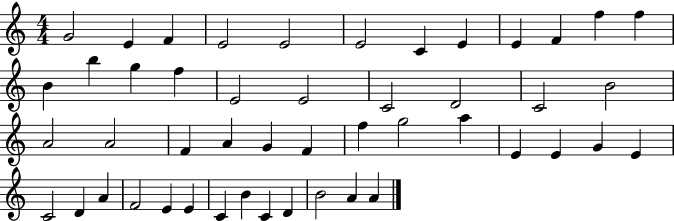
X:1
T:
M:4/4
L:1/8
K:C
G4 E2 F2 | E4 E4 | E4 C2 E2 | E2 F2 f2 f2 |
B2 b2 g2 f2 | E4 E4 | C4 D4 | C4 B4 |
A4 A4 | F2 A2 G2 F2 | f2 g4 a2 | E2 E2 G2 E2 |
C4 D2 A2 | F4 E2 E2 | C2 B2 C2 D2 | B4 A2 A2 |]